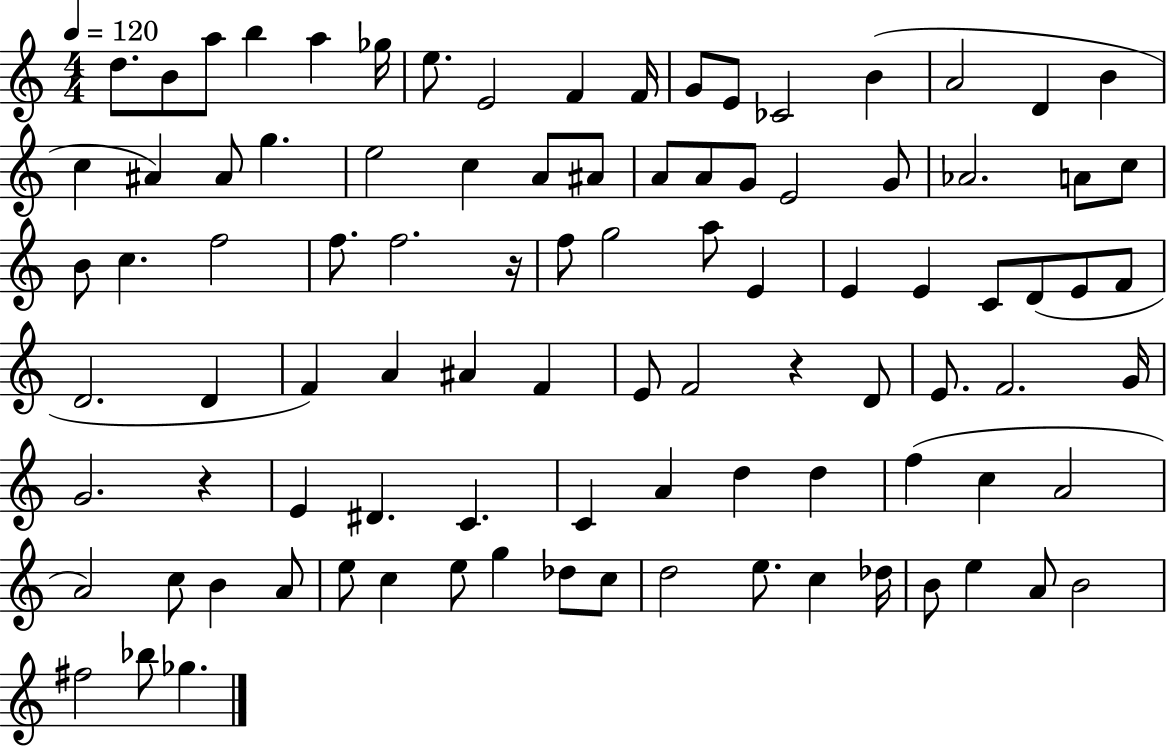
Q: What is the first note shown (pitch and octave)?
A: D5